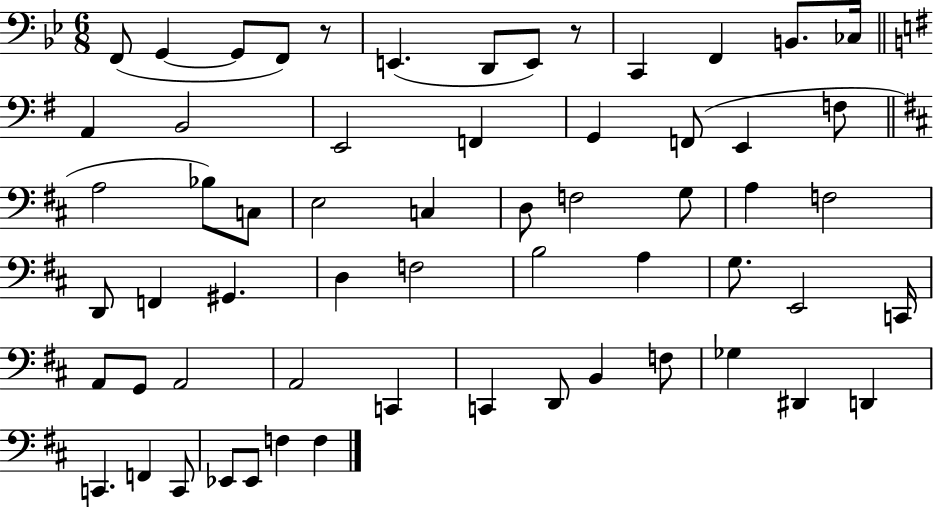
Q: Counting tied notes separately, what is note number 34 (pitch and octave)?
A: F3